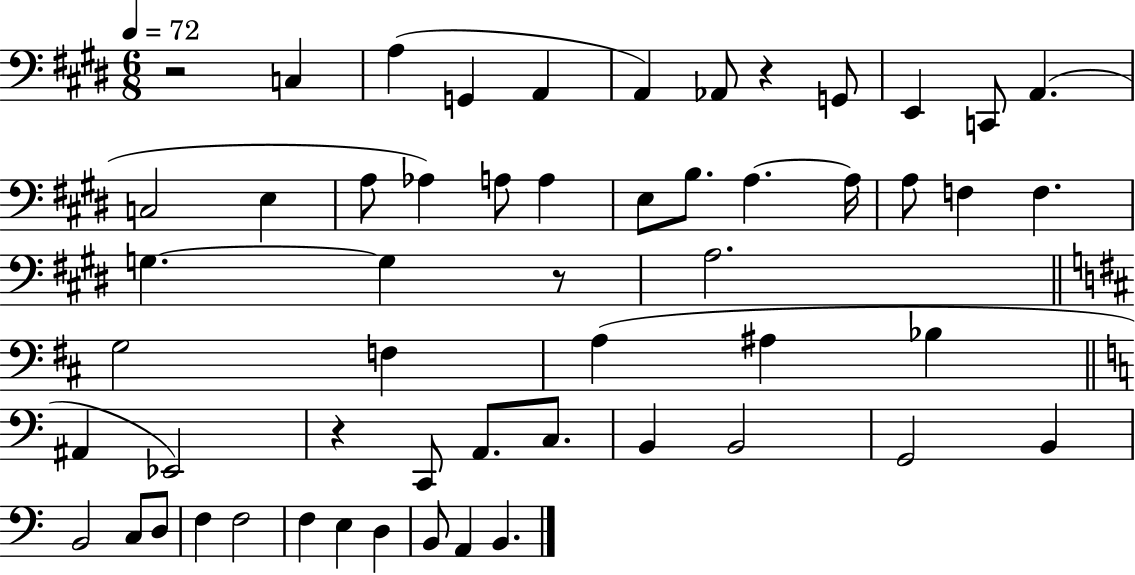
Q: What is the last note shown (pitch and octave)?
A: B2